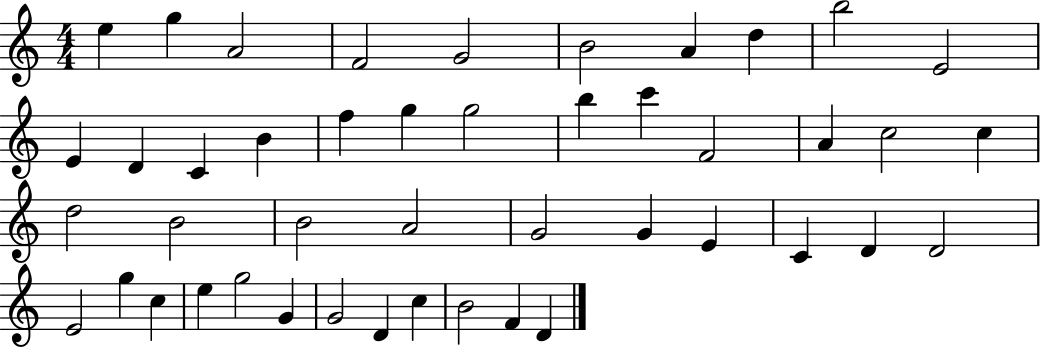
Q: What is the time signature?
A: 4/4